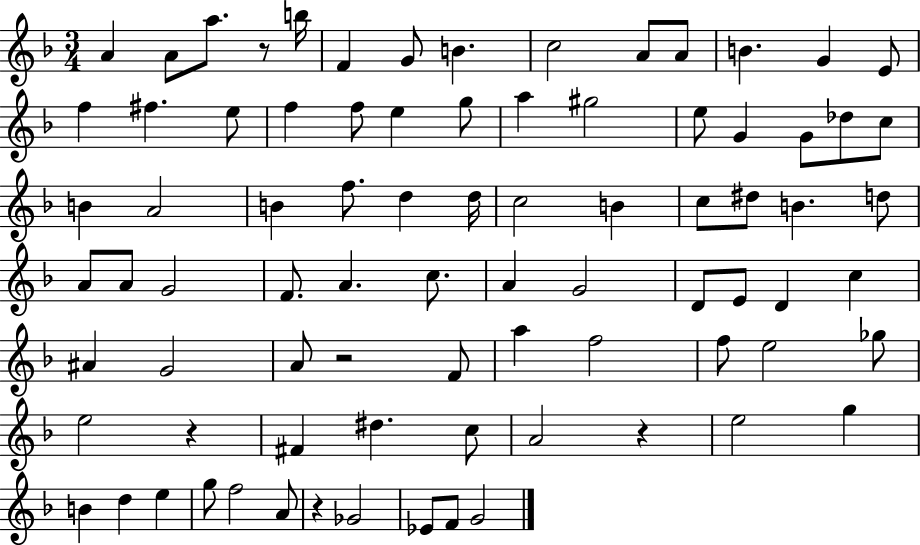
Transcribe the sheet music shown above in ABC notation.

X:1
T:
M:3/4
L:1/8
K:F
A2 A a3/2 z =b/2 | F2 G =B3 | c4 A A | =B3 G2 E |
f2 ^f3 e | f2 f e2 g | a2 ^g4 | e G2 G _d c |
=B2 A4 | =B2 f3/2 d2 d/2 | c4 =B2 | c ^d =B3 =d |
A A G4 | F3/2 A3 c3/2 | A2 G4 | D E D2 c2 |
^A2 G4 | A z4 F | a2 f4 | f e4 _g |
e4 z2 | ^F2 ^d3 c | A4 z2 | e4 g2 |
=B2 d2 e2 | g f4 A | z2 _G4 | _E F G4 |]